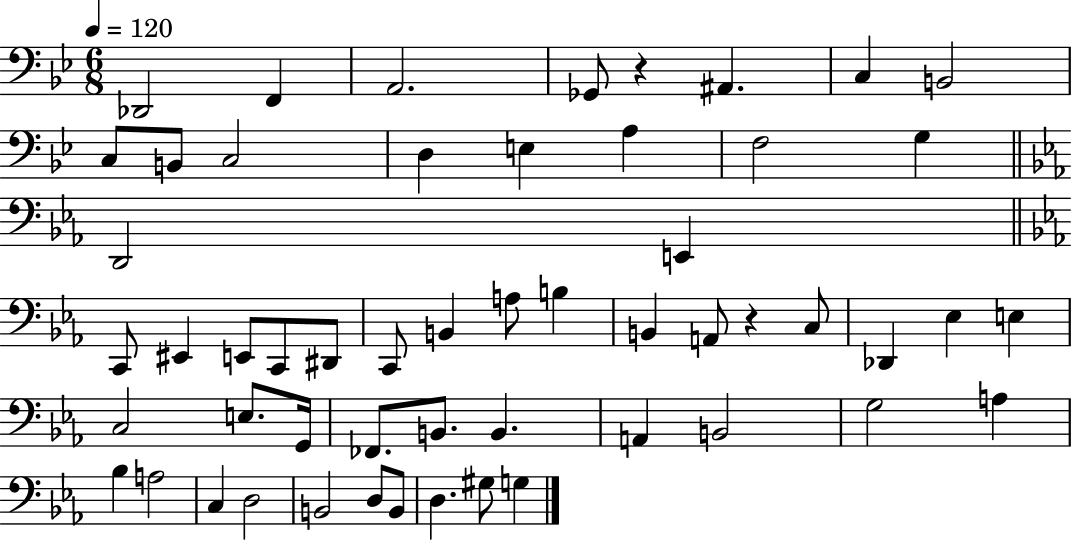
{
  \clef bass
  \numericTimeSignature
  \time 6/8
  \key bes \major
  \tempo 4 = 120
  des,2 f,4 | a,2. | ges,8 r4 ais,4. | c4 b,2 | \break c8 b,8 c2 | d4 e4 a4 | f2 g4 | \bar "||" \break \key c \minor d,2 e,4 | \bar "||" \break \key ees \major c,8 eis,4 e,8 c,8 dis,8 | c,8 b,4 a8 b4 | b,4 a,8 r4 c8 | des,4 ees4 e4 | \break c2 e8. g,16 | fes,8. b,8. b,4. | a,4 b,2 | g2 a4 | \break bes4 a2 | c4 d2 | b,2 d8 b,8 | d4. gis8 g4 | \break \bar "|."
}